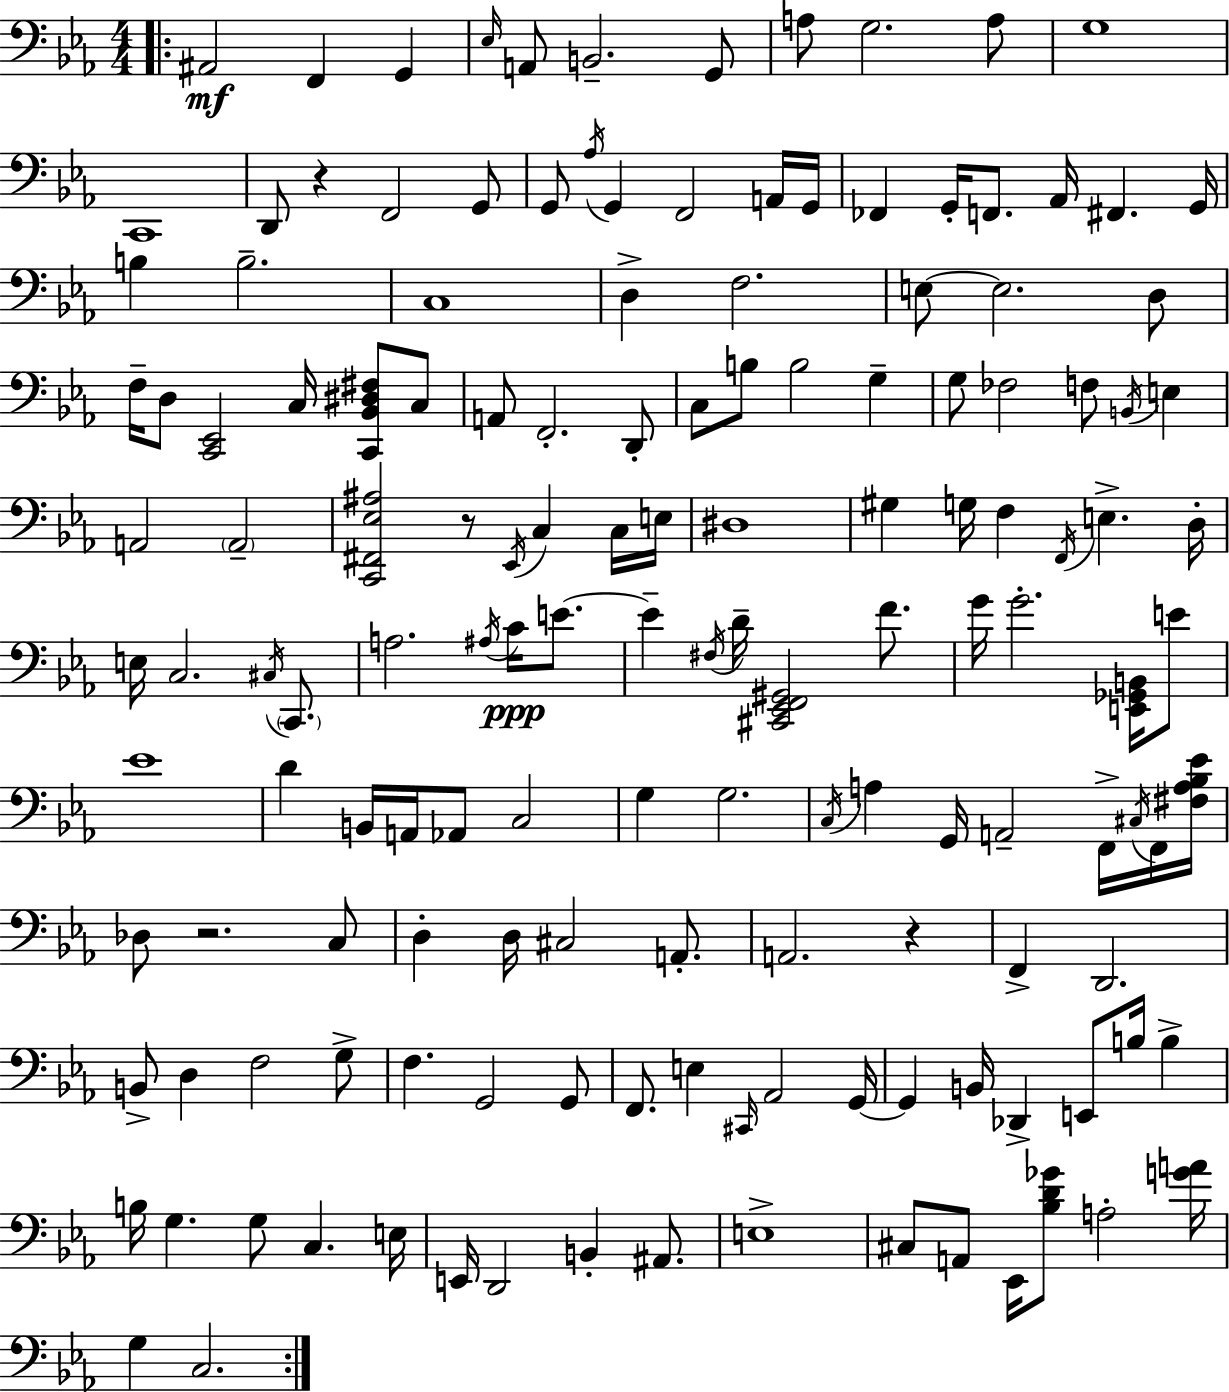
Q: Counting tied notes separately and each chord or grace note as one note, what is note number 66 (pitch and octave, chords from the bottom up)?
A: E3